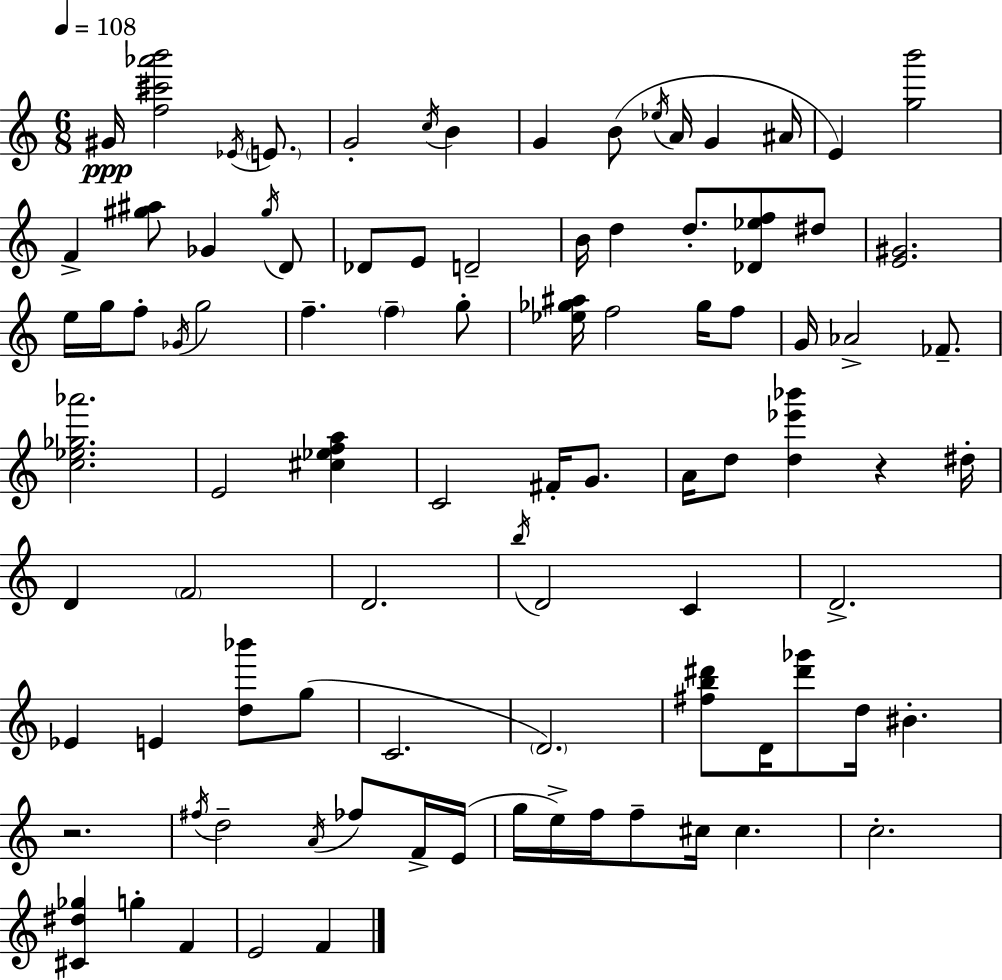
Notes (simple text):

G#4/s [F5,C#6,Ab6,B6]/h {Eb4/s} E4/e. G4/h {C5/s} B4/q G4/q B4/e {Eb5/s} A4/s G4/q A#4/s E4/q [G5,B6]/h F4/q [G#5,A#5]/e Gb4/q {G#5/s} D4/e Db4/e E4/e D4/h B4/s D5/q D5/e. [Db4,Eb5,F5]/e D#5/e [E4,G#4]/h. E5/s G5/s F5/e {Gb4/s} G5/h F5/q. F5/q G5/e [Eb5,Gb5,A#5]/s F5/h Gb5/s F5/e G4/s Ab4/h Fb4/e. [C5,Eb5,Gb5,Ab6]/h. E4/h [C#5,Eb5,F5,A5]/q C4/h F#4/s G4/e. A4/s D5/e [D5,Eb6,Bb6]/q R/q D#5/s D4/q F4/h D4/h. {B5/s} D4/h C4/q D4/h. Eb4/q E4/q [D5,Bb6]/e G5/e C4/h. D4/h. [F#5,B5,D#6]/e D4/s [D#6,Gb6]/e D5/s B#4/q. R/h. {F#5/s} D5/h {A4/s} Fb5/e F4/s E4/s G5/s E5/s F5/s F5/e C#5/s C#5/q. C5/h. [C#4,D#5,Gb5]/q G5/q F4/q E4/h F4/q